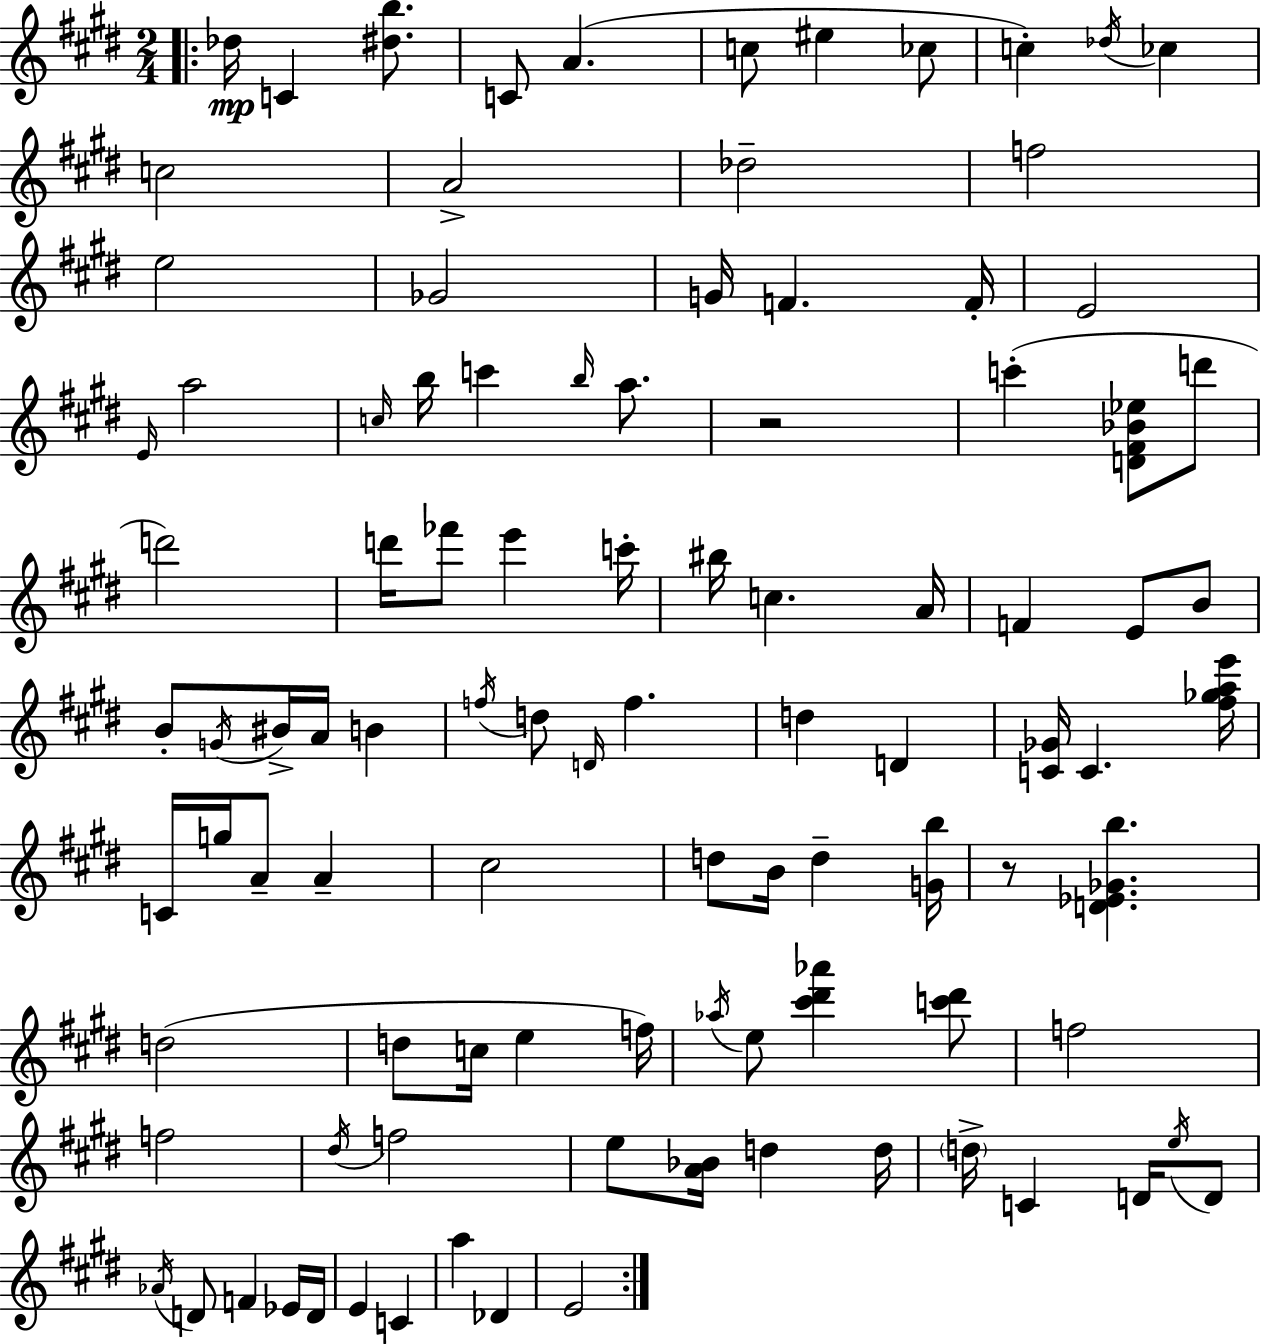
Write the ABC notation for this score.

X:1
T:
M:2/4
L:1/8
K:E
|: !mp!_d/2 =C2 [^db]3/2 | =C (A3 | =c ^e2 _c | .=c2) {/_d/2} _c2 |
=c4 | !accent!A4 | !tenuto!_d4 | =f4 |
e4 | _G4 | =G/2 =F3 .=F/2 | E4 |
{E/2} a4 | {=c/2} b/2 =c'2 {b/2} a3/2 | z4 | (.=c'2 [=DF_B_e] =d' |
=d'4) | =d'/2 _f' e'2 .=c'/2 | ^b/2 =c3 A/2 | =F2 E B |
.B {/=G/2} !accent!^B/2 A/2 =B2 | {/=f/2} =d {=D/2} =f3 | =d2 =D2 | [=C_G]/2 =C3 [f_gae']/2 |
=C/2 =g/2 !tenuto!A !tenuto!A2 | c4 | =d B/2 !tenuto!=d2 [=Gb]/2 | z [=D_E_Gb]3 |
(=d4 | =d =c/2 e2 =f/2) | {/_a/2} e [c'd'_a']2 [=c'd'] | =f4 |
=f4 | {/d/2} =f4 | e [A_B]/2 =d2 =d/2 | !accent!=d/2 =C2 =D/2 {/e/2} =D |
{/_A/2} =D =F2 _E/2 =D/2 | E2 =C2 | a2 _D2 | E4 :|